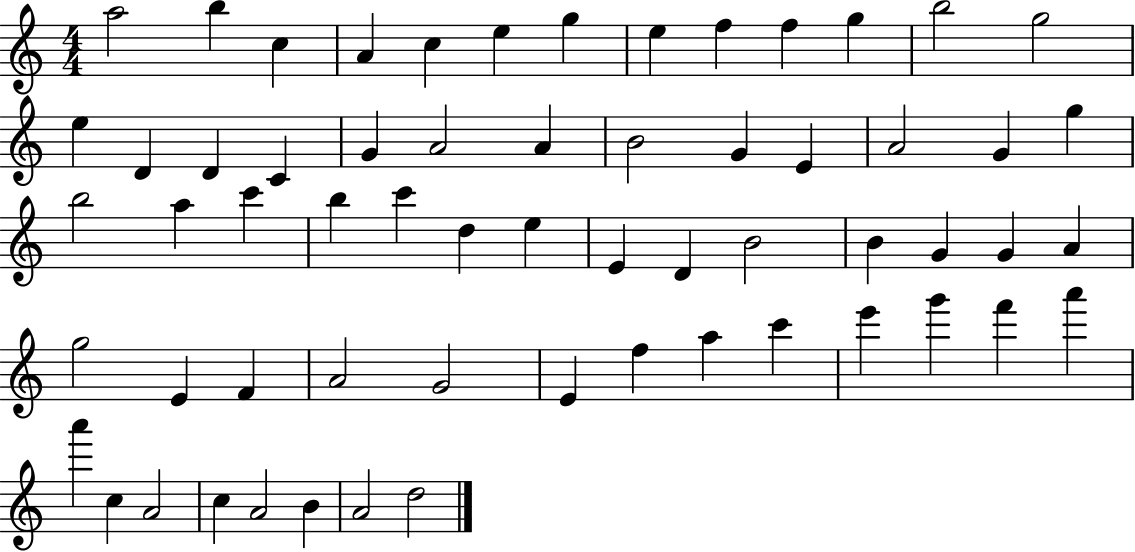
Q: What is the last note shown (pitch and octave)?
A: D5